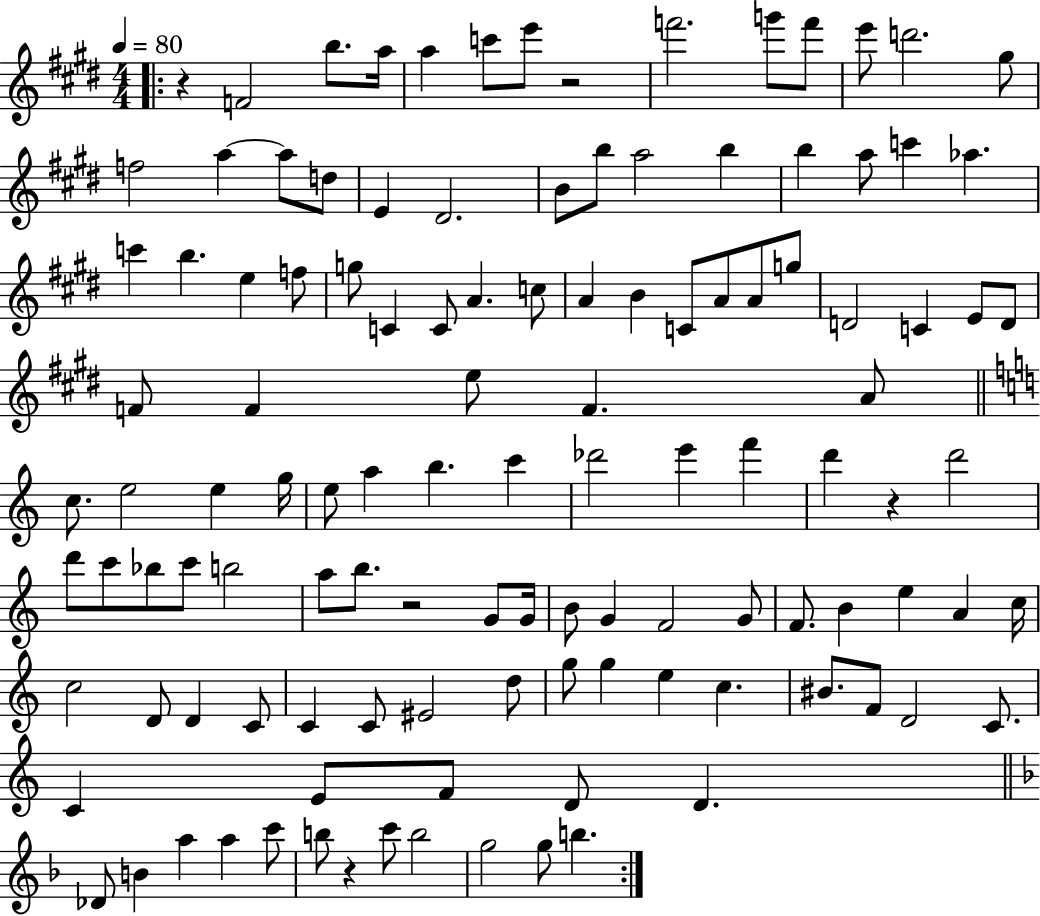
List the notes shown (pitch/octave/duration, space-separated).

R/q F4/h B5/e. A5/s A5/q C6/e E6/e R/h F6/h. G6/e F6/e E6/e D6/h. G#5/e F5/h A5/q A5/e D5/e E4/q D#4/h. B4/e B5/e A5/h B5/q B5/q A5/e C6/q Ab5/q. C6/q B5/q. E5/q F5/e G5/e C4/q C4/e A4/q. C5/e A4/q B4/q C4/e A4/e A4/e G5/e D4/h C4/q E4/e D4/e F4/e F4/q E5/e F4/q. A4/e C5/e. E5/h E5/q G5/s E5/e A5/q B5/q. C6/q Db6/h E6/q F6/q D6/q R/q D6/h D6/e C6/e Bb5/e C6/e B5/h A5/e B5/e. R/h G4/e G4/s B4/e G4/q F4/h G4/e F4/e. B4/q E5/q A4/q C5/s C5/h D4/e D4/q C4/e C4/q C4/e E#4/h D5/e G5/e G5/q E5/q C5/q. B#4/e. F4/e D4/h C4/e. C4/q E4/e F4/e D4/e D4/q. Db4/e B4/q A5/q A5/q C6/e B5/e R/q C6/e B5/h G5/h G5/e B5/q.